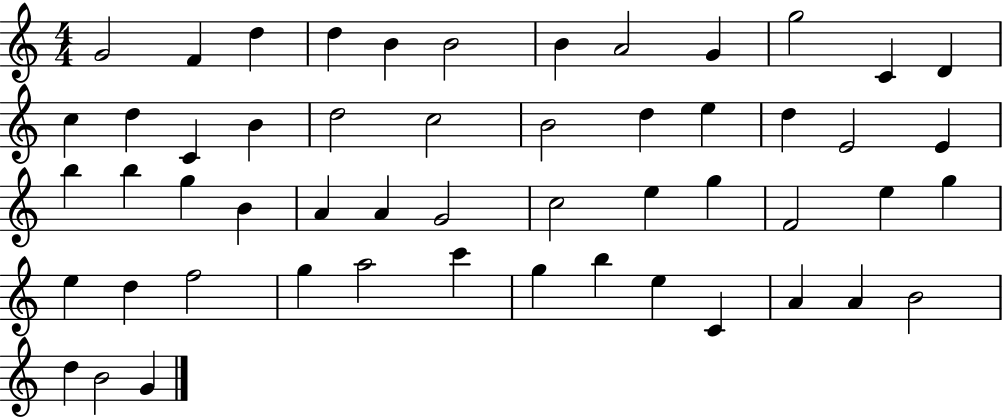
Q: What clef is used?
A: treble